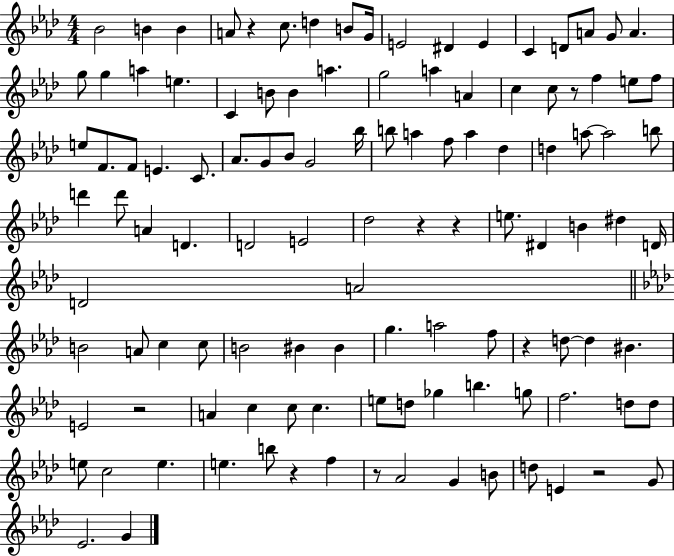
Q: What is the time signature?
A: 4/4